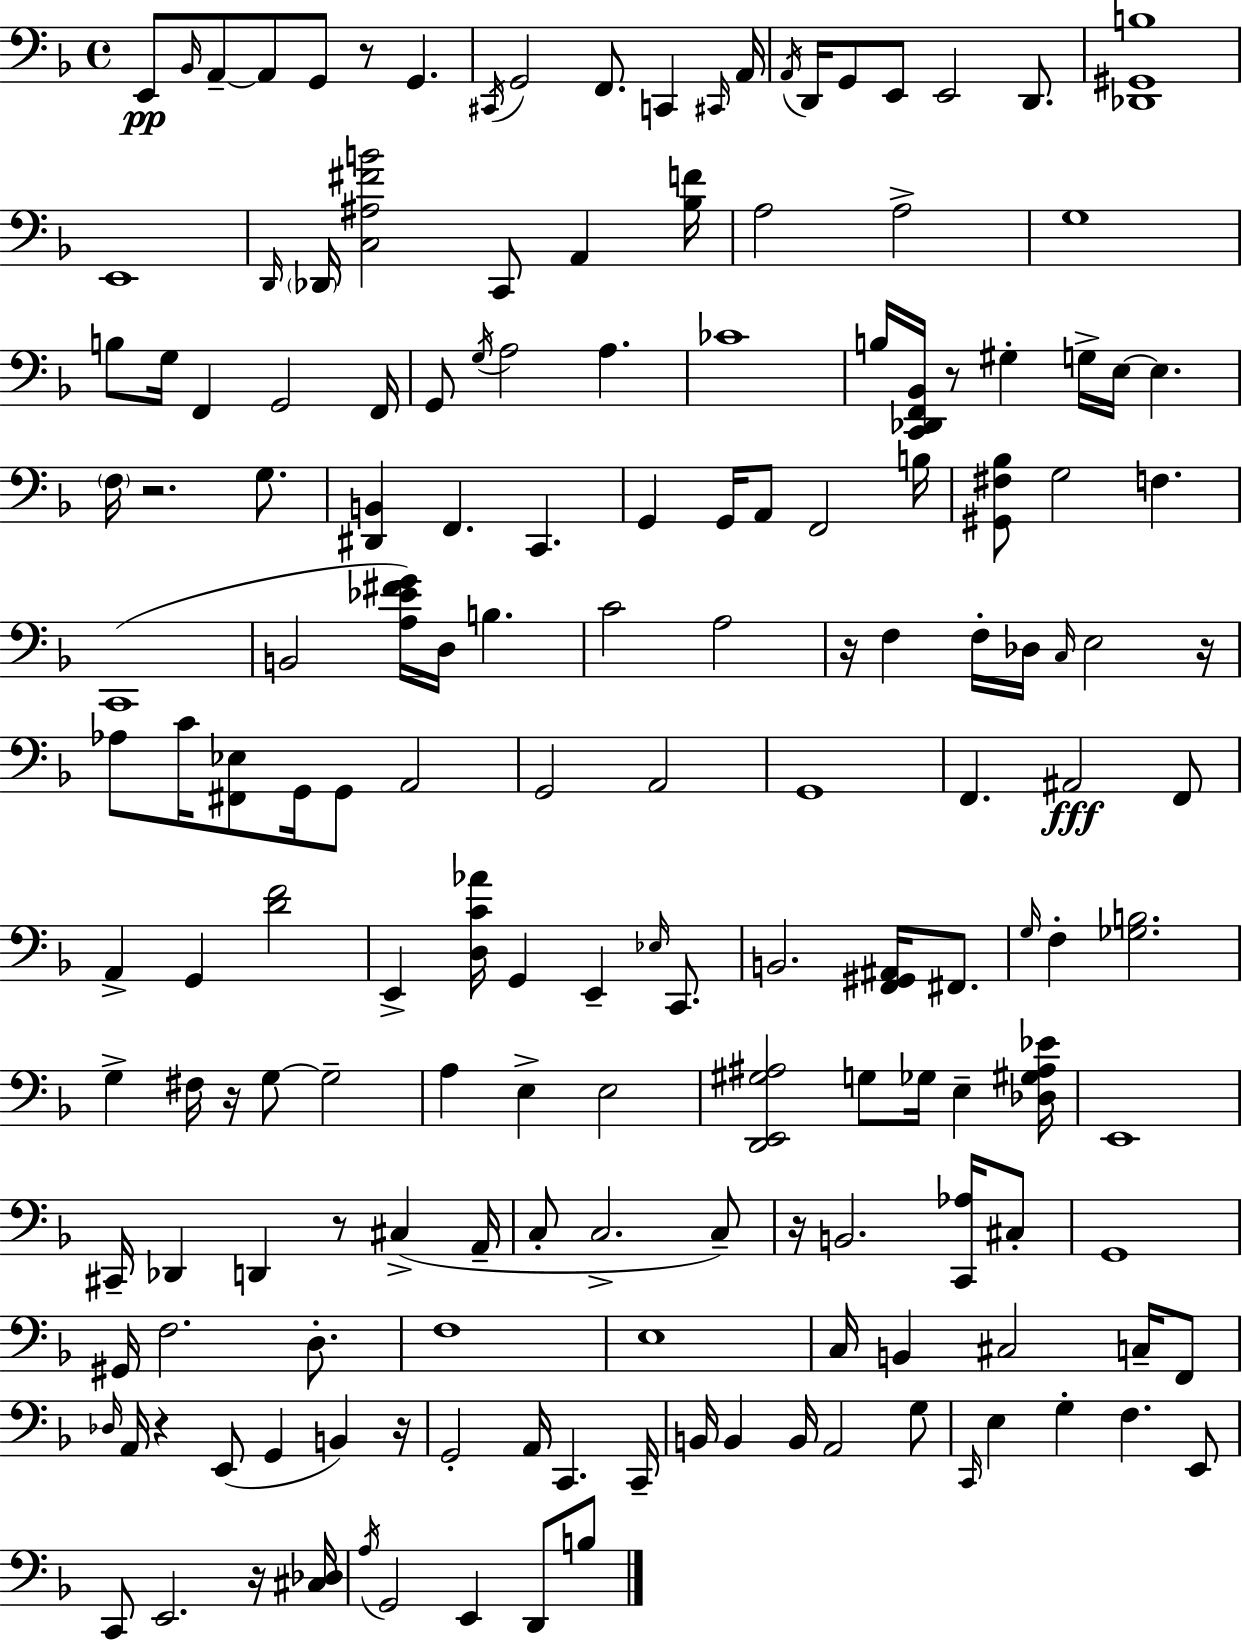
{
  \clef bass
  \time 4/4
  \defaultTimeSignature
  \key f \major
  e,8\pp \grace { bes,16 } a,8--~ a,8 g,8 r8 g,4. | \acciaccatura { cis,16 } g,2 f,8. c,4 \grace { cis,16 } a,16 | \acciaccatura { a,16 } d,16 g,8 e,8 e,2 d,8. | <des, gis, b>1 | \break e,1 | \grace { d,16 } \parenthesize des,16 <c ais fis' b'>2 c,8 a,4 <bes f'>16 | a2 a2-> | g1 | \break b8 g16 f,4 g,2 f,16 | g,8 \acciaccatura { g16 } a2 a4. | ces'1 | b16 <c, des, f, bes,>16 r8 gis4-. g16-> e16~ e4. | \break \parenthesize f16 r2. g8. | <dis, b,>4 f,4. c,4. | g,4 g,16 a,8 f,2 b16 | <gis, fis bes>8 g2 f4. | \break c,1( | b,2 <a ees' fis' g'>16) d16 b4. | c'2 a2 | r16 f4 f16-. des16 \grace { c16 } e2 r16 | \break aes8 c'16 <fis, ees>8 g,16 g,8 a,2 | g,2 a,2 | g,1 | f,4. ais,2\fff f,8 | \break a,4-> g,4 <d' f'>2 | e,4-> <d c' aes'>16 g,4 e,4-- \grace { ees16 } c,8. | b,2. <f, gis, ais,>16 fis,8. | \grace { g16 } f4-. <ges b>2. | \break g4-> fis16 r16 g8~ g2-- | a4 e4-> e2 | <d, e, gis ais>2 g8 ges16 e4-- <des gis ais ees'>16 | e,1 | \break cis,16-- des,4 d,4 r8 cis4->( a,16-- | c8-. c2.-> c8--) | r16 b,2. <c, aes>16 cis8-. | g,1 | \break gis,16 f2. d8.-. | f1 | e1 | c16 b,4 cis2 c16-- f,8 | \break \grace { des16 } a,16 r4 e,8( g,4 b,4) r16 | g,2-. a,16 c,4. c,16-- | b,16 b,4 b,16 a,2 g8 | \grace { c,16 } e4 g4-. f4. e,8 | \break c,8 e,2. r16 <cis des>16 | \acciaccatura { a16 } g,2 e,4 d,8 b8 | \bar "|."
}